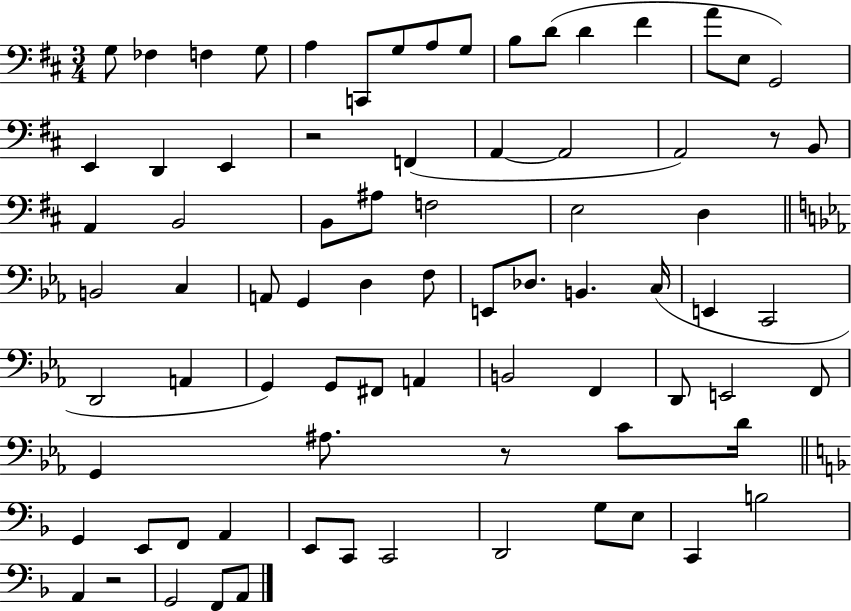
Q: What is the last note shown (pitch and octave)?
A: A2